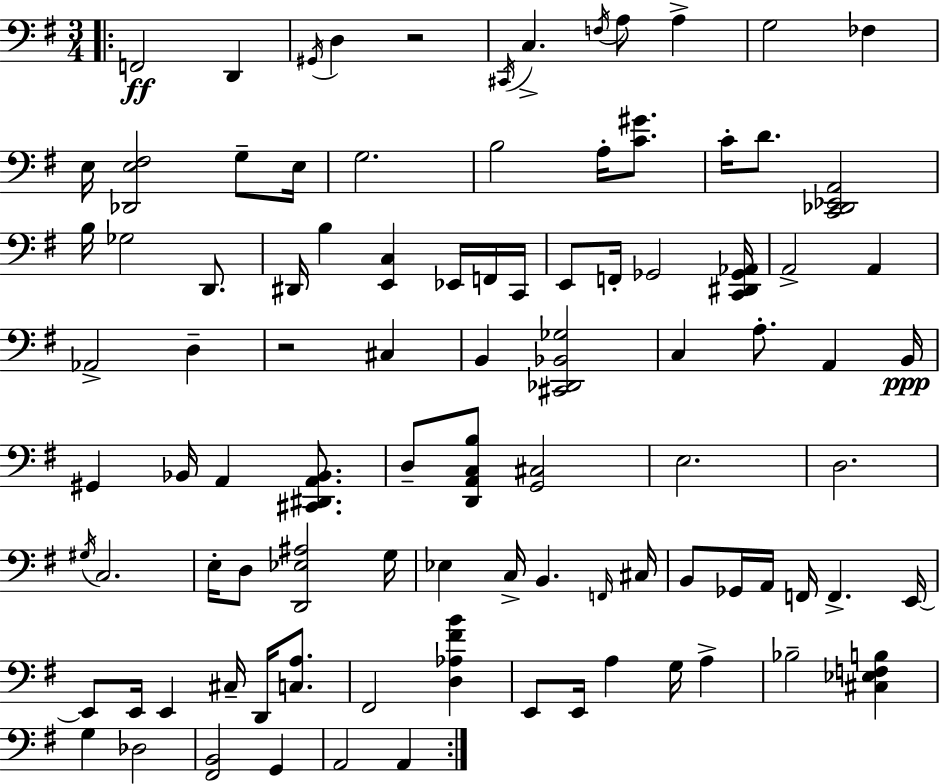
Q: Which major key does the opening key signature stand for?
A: G major